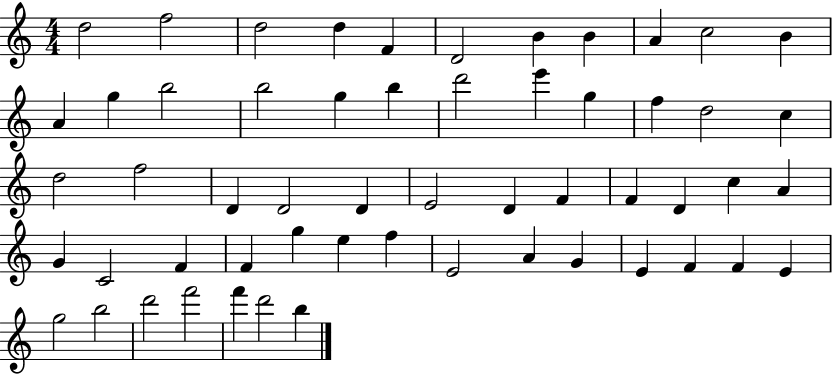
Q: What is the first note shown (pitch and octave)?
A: D5